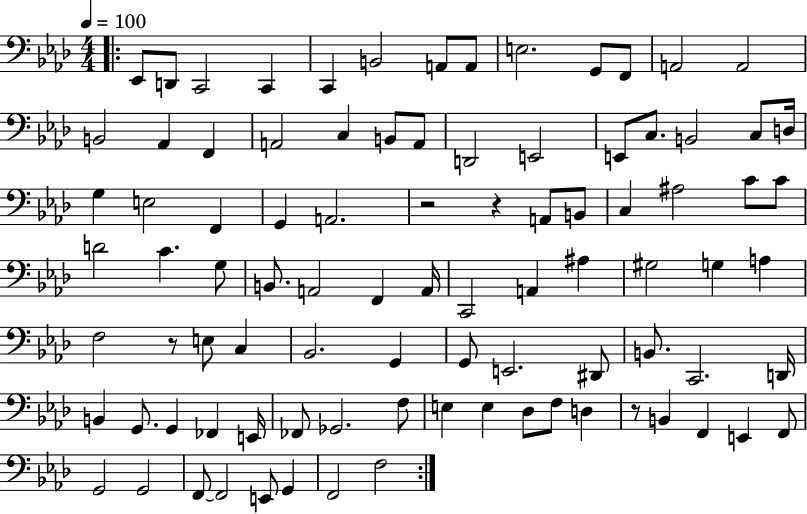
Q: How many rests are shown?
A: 4